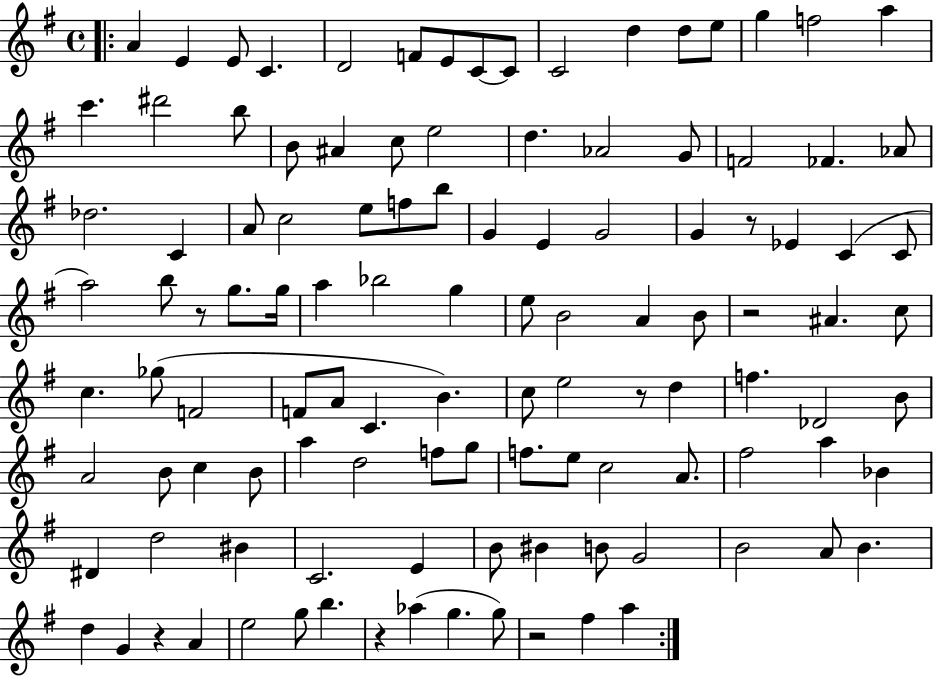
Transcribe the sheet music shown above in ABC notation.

X:1
T:
M:C
L:1/8
K:G
|: A2 E2 E C3 | D4 =F E C- C | C4 d2 d e | g2 =f4 a2 |
c'3 ^d'4 b | B ^A2 c e4 | d3 _A4 G | =F4 _F3 _A |
_d6 C2 | A c4 e =f b | G2 E2 G4 | G2 z _E2 (C2 C |
a4) b z g3/2 g/2 | a2 _b4 g2 | e B4 A2 B | z4 ^A3 c |
c3 (_g =F4 | =F A C3 B3) | c e4 z d2 | =f3 _D4 B |
A4 B c2 B | a2 d4 =f g | =f3/2 e c4 A3/2 | f4 a2 _B2 |
^D2 =d4 ^B2 | C6 E2 | B ^B2 =B G4 | B4 A B3 |
d2 G2 z2 A2 | e4 g b3 | z2 (_a2 g3 g) | z4 f2 a2 :|